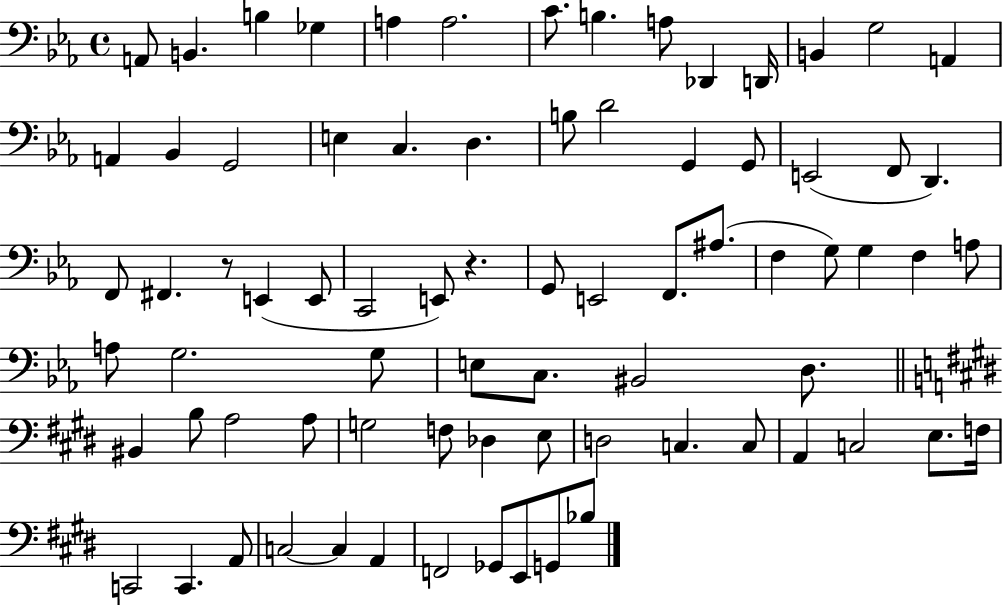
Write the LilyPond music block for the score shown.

{
  \clef bass
  \time 4/4
  \defaultTimeSignature
  \key ees \major
  a,8 b,4. b4 ges4 | a4 a2. | c'8. b4. a8 des,4 d,16 | b,4 g2 a,4 | \break a,4 bes,4 g,2 | e4 c4. d4. | b8 d'2 g,4 g,8 | e,2( f,8 d,4.) | \break f,8 fis,4. r8 e,4( e,8 | c,2 e,8) r4. | g,8 e,2 f,8. ais8.( | f4 g8) g4 f4 a8 | \break a8 g2. g8 | e8 c8. bis,2 d8. | \bar "||" \break \key e \major bis,4 b8 a2 a8 | g2 f8 des4 e8 | d2 c4. c8 | a,4 c2 e8. f16 | \break c,2 c,4. a,8 | c2~ c4 a,4 | f,2 ges,8 e,8 g,8 bes8 | \bar "|."
}